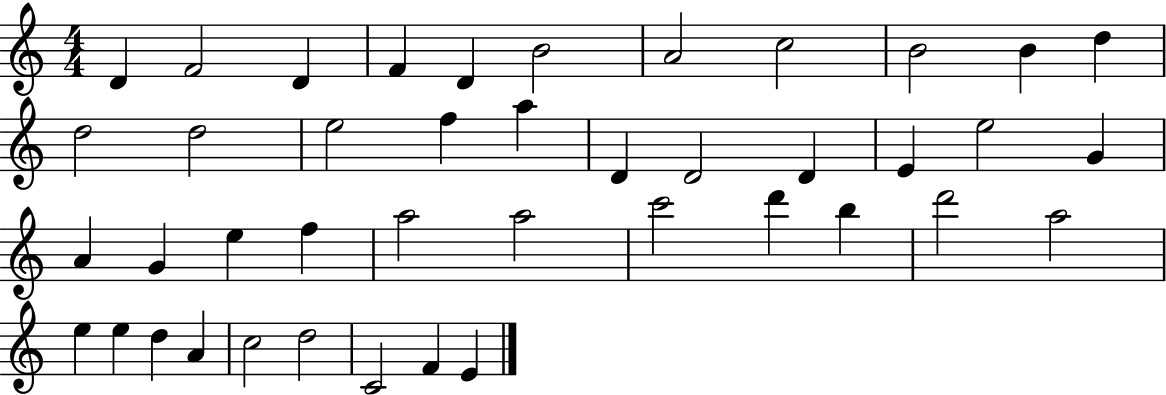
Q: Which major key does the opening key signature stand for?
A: C major